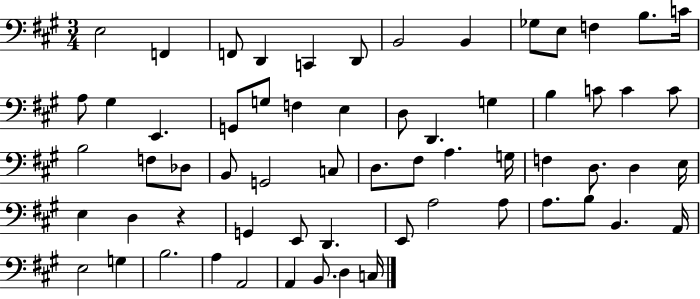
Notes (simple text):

E3/h F2/q F2/e D2/q C2/q D2/e B2/h B2/q Gb3/e E3/e F3/q B3/e. C4/s A3/e G#3/q E2/q. G2/e G3/e F3/q E3/q D3/e D2/q. G3/q B3/q C4/e C4/q C4/e B3/h F3/e Db3/e B2/e G2/h C3/e D3/e. F#3/e A3/q. G3/s F3/q D3/e. D3/q E3/s E3/q D3/q R/q G2/q E2/e D2/q. E2/e A3/h A3/e A3/e. B3/e B2/q. A2/s E3/h G3/q B3/h. A3/q A2/h A2/q B2/e. D3/q C3/s